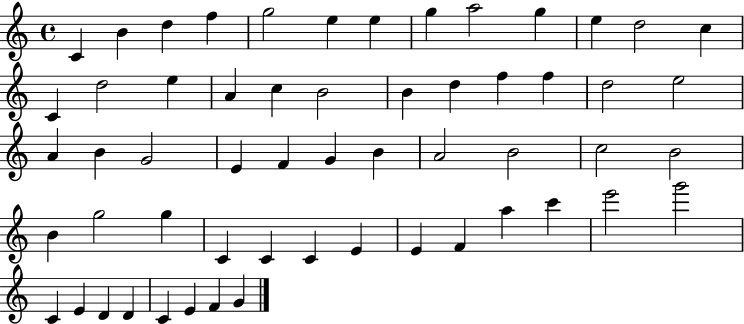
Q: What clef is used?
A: treble